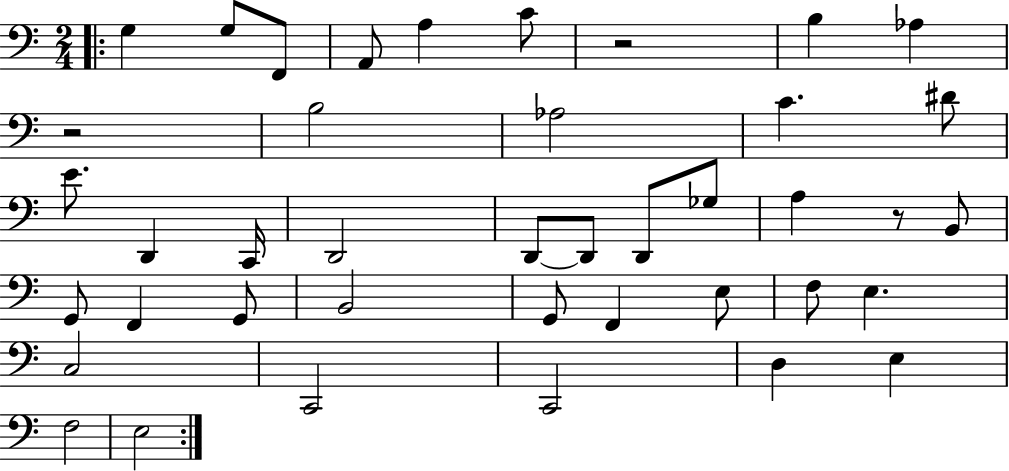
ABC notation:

X:1
T:
M:2/4
L:1/8
K:C clef=bass
|: G,2 G, F,, | A,, A,2 C | z4 | B,2 _A,2 |
z4 | B,4 | _A,4 | C3 ^D |
E3/2 D,,2 C,,/2 | D,,4 | D,,- D,, D,, _G, | A,2 z B,, |
G,, F,,2 G,, | B,,4 | G,, F,,2 E, | F, E,3 |
C,4 | C,,4 | C,,4 | D,2 E,2 |
F,4 | E,4 :|